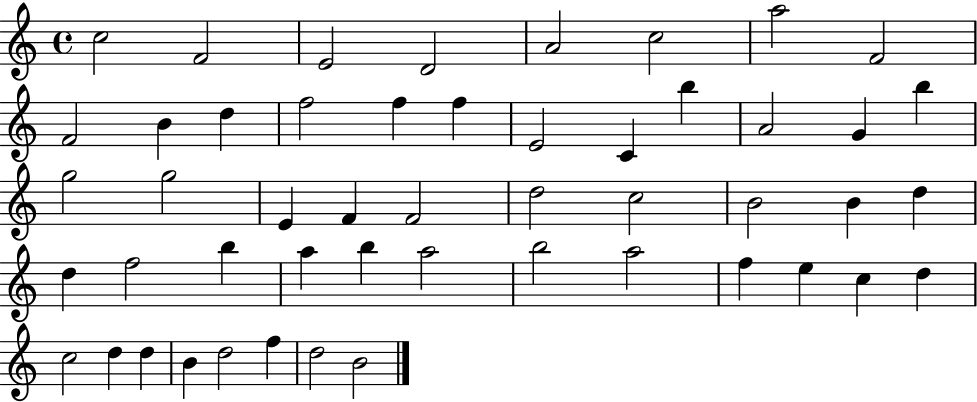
C5/h F4/h E4/h D4/h A4/h C5/h A5/h F4/h F4/h B4/q D5/q F5/h F5/q F5/q E4/h C4/q B5/q A4/h G4/q B5/q G5/h G5/h E4/q F4/q F4/h D5/h C5/h B4/h B4/q D5/q D5/q F5/h B5/q A5/q B5/q A5/h B5/h A5/h F5/q E5/q C5/q D5/q C5/h D5/q D5/q B4/q D5/h F5/q D5/h B4/h